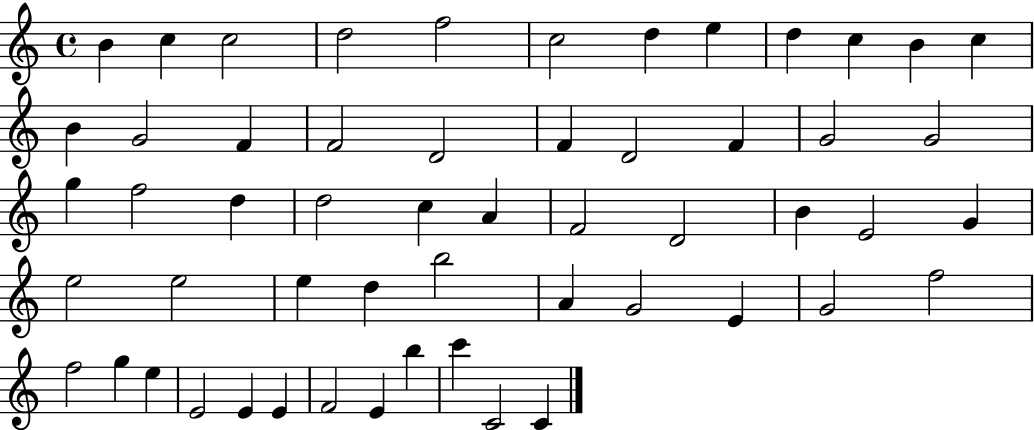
B4/q C5/q C5/h D5/h F5/h C5/h D5/q E5/q D5/q C5/q B4/q C5/q B4/q G4/h F4/q F4/h D4/h F4/q D4/h F4/q G4/h G4/h G5/q F5/h D5/q D5/h C5/q A4/q F4/h D4/h B4/q E4/h G4/q E5/h E5/h E5/q D5/q B5/h A4/q G4/h E4/q G4/h F5/h F5/h G5/q E5/q E4/h E4/q E4/q F4/h E4/q B5/q C6/q C4/h C4/q